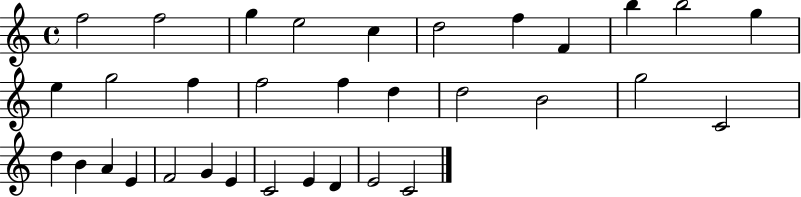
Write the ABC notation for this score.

X:1
T:
M:C
L:1/8
K:C
f4 f4 | g2 e4 c2 | d4 f2 F2 | b2 b4 g2 |
e2 g4 f2 | f4 f2 d2 | d4 B4 | g4 C4 |
d2 B2 A2 E2 | F4 G2 E2 | C4 E2 D2 | E4 C4 |]